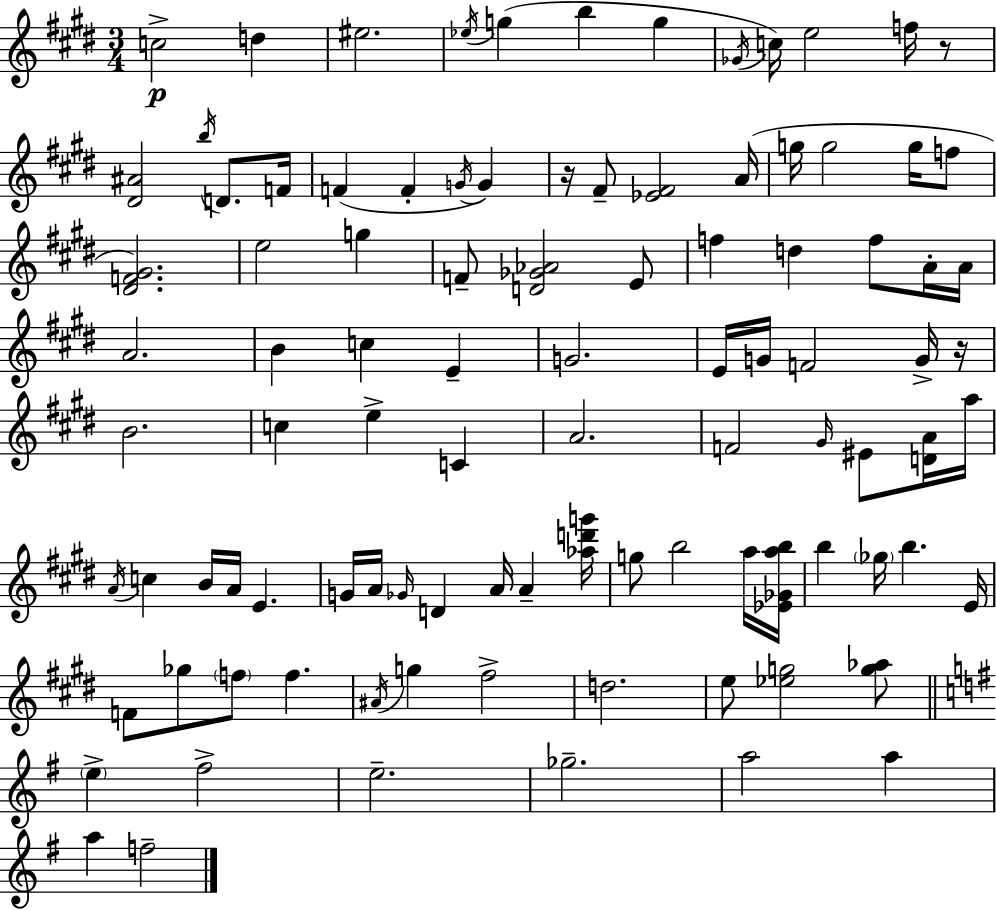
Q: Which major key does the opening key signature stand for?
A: E major